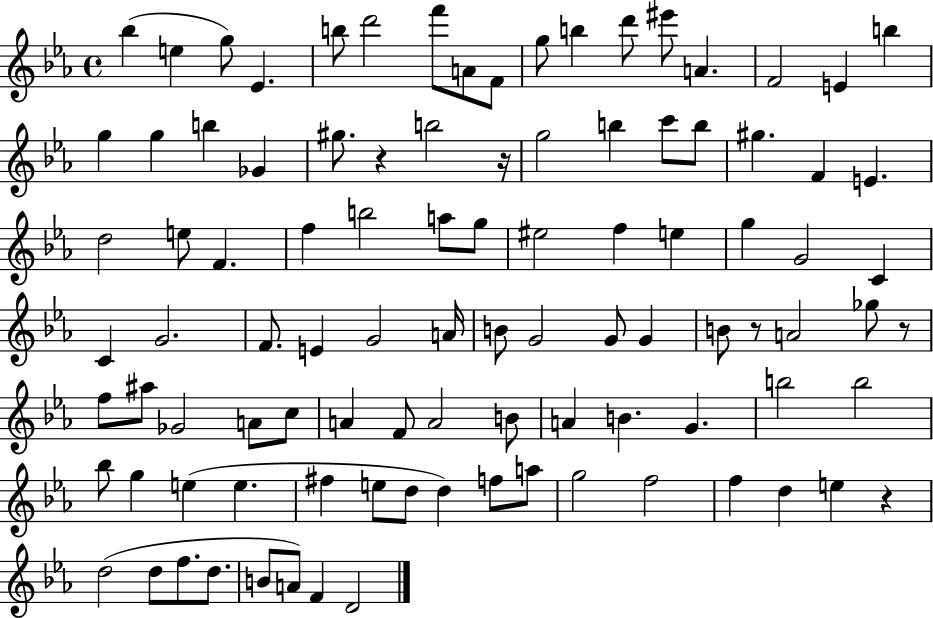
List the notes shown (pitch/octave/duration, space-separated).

Bb5/q E5/q G5/e Eb4/q. B5/e D6/h F6/e A4/e F4/e G5/e B5/q D6/e E#6/e A4/q. F4/h E4/q B5/q G5/q G5/q B5/q Gb4/q G#5/e. R/q B5/h R/s G5/h B5/q C6/e B5/e G#5/q. F4/q E4/q. D5/h E5/e F4/q. F5/q B5/h A5/e G5/e E#5/h F5/q E5/q G5/q G4/h C4/q C4/q G4/h. F4/e. E4/q G4/h A4/s B4/e G4/h G4/e G4/q B4/e R/e A4/h Gb5/e R/e F5/e A#5/e Gb4/h A4/e C5/e A4/q F4/e A4/h B4/e A4/q B4/q. G4/q. B5/h B5/h Bb5/e G5/q E5/q E5/q. F#5/q E5/e D5/e D5/q F5/e A5/e G5/h F5/h F5/q D5/q E5/q R/q D5/h D5/e F5/e. D5/e. B4/e A4/e F4/q D4/h